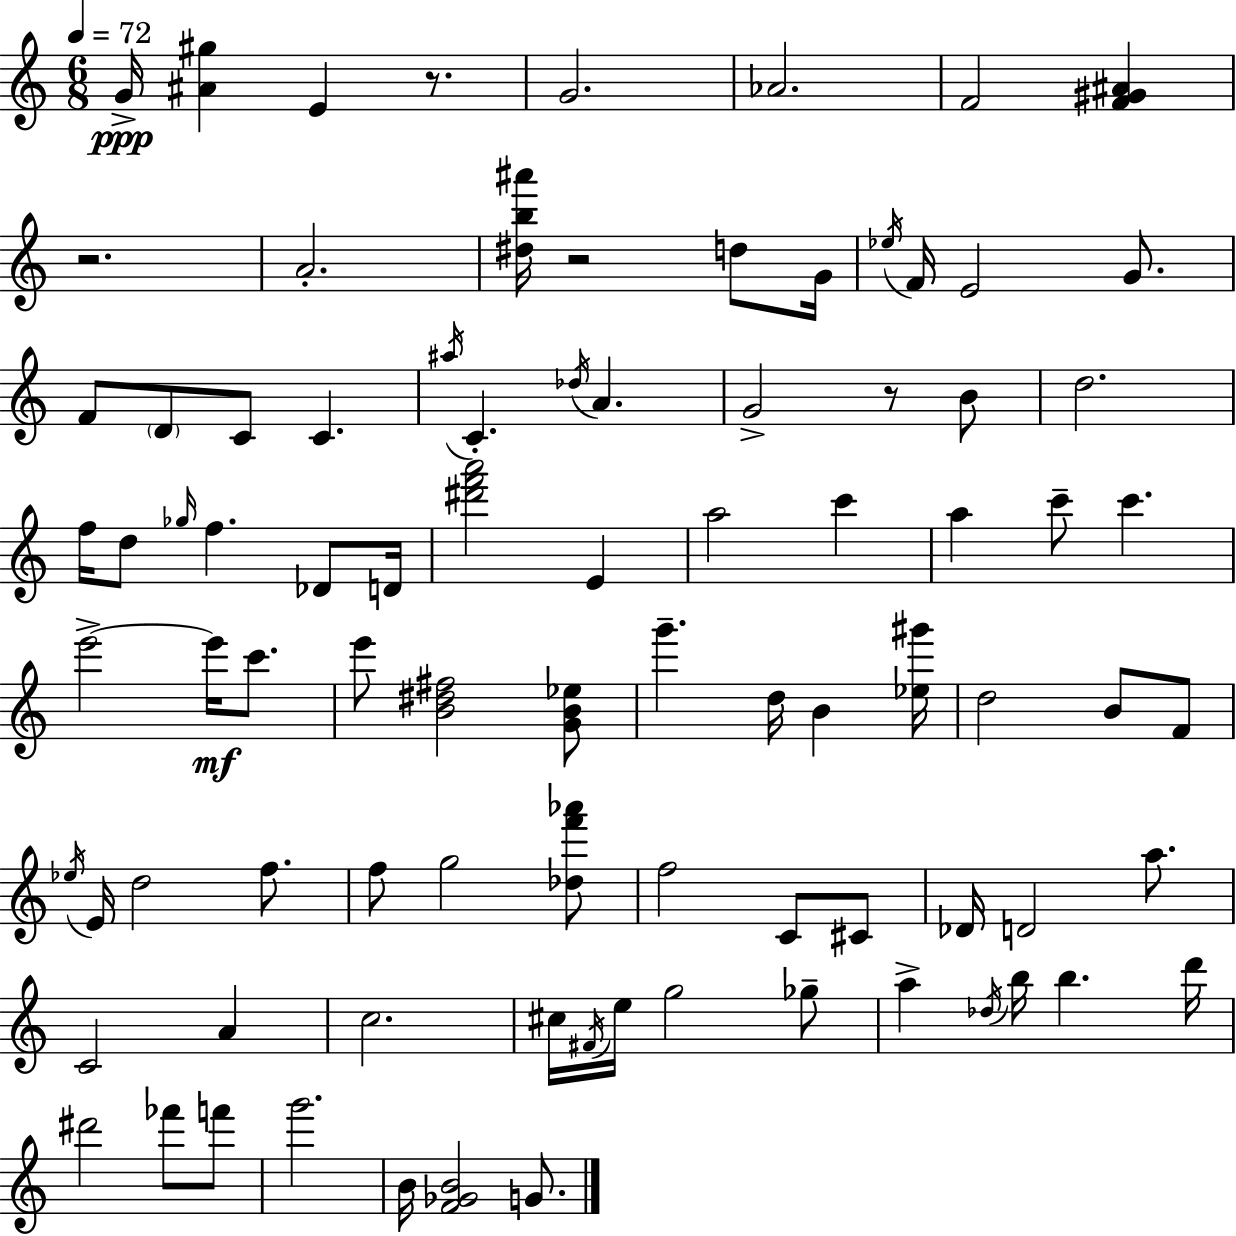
G4/s [A#4,G#5]/q E4/q R/e. G4/h. Ab4/h. F4/h [F4,G#4,A#4]/q R/h. A4/h. [D#5,B5,A#6]/s R/h D5/e G4/s {Eb5/s} F4/s E4/h G4/e. F4/e D4/e C4/e C4/q. {A#5/s} C4/q. {Db5/s} A4/q. G4/h R/e B4/e D5/h. F5/s D5/e {Gb5/s} F5/q. Db4/e D4/s [D#6,F6,A6]/h E4/q A5/h C6/q A5/q C6/e C6/q. E6/h E6/s C6/e. E6/e [B4,D#5,F#5]/h [G4,B4,Eb5]/e G6/q. D5/s B4/q [Eb5,G#6]/s D5/h B4/e F4/e {Eb5/s} E4/s D5/h F5/e. F5/e G5/h [Db5,F6,Ab6]/e F5/h C4/e C#4/e Db4/s D4/h A5/e. C4/h A4/q C5/h. C#5/s {F#4/s} E5/s G5/h Gb5/e A5/q {Db5/s} B5/s B5/q. D6/s D#6/h Fb6/e F6/e G6/h. B4/s [F4,Gb4,B4]/h G4/e.